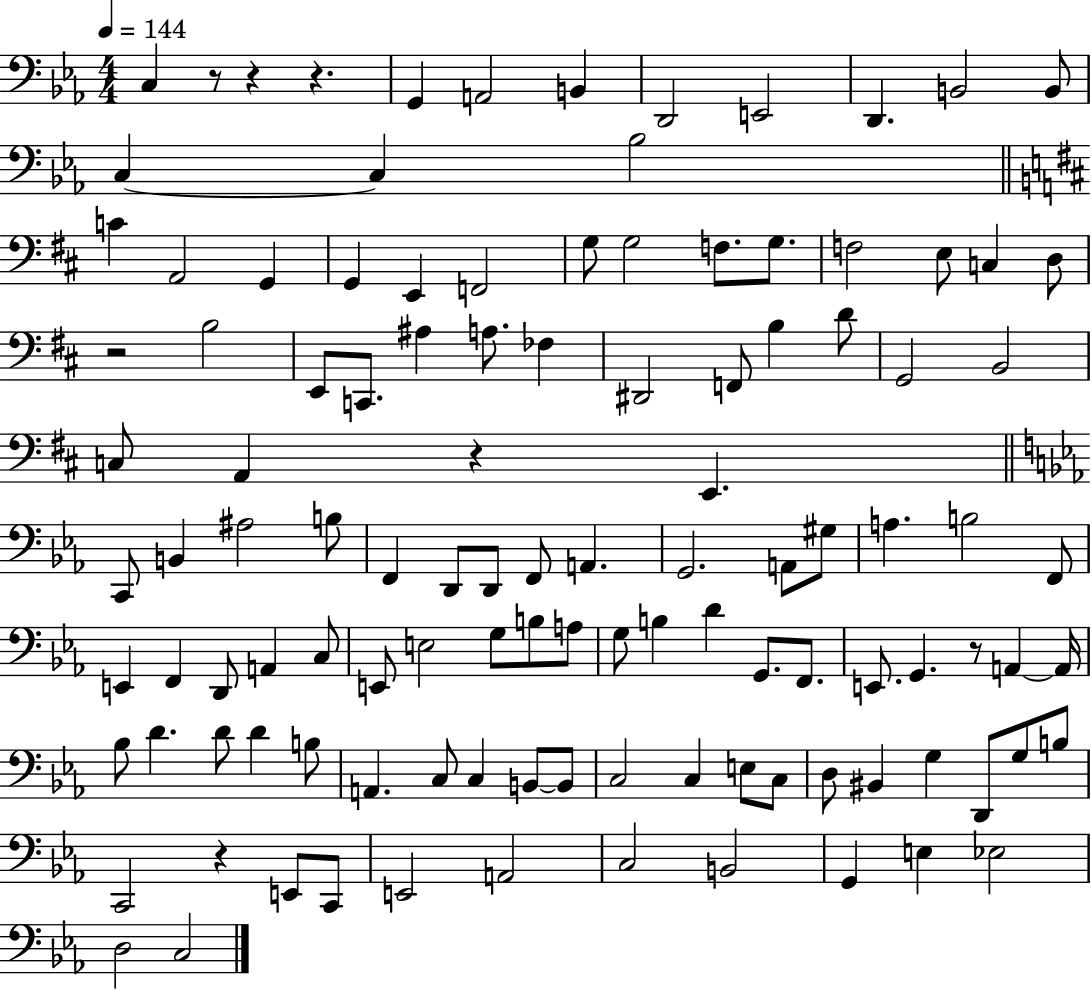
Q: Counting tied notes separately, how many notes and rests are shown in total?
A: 114